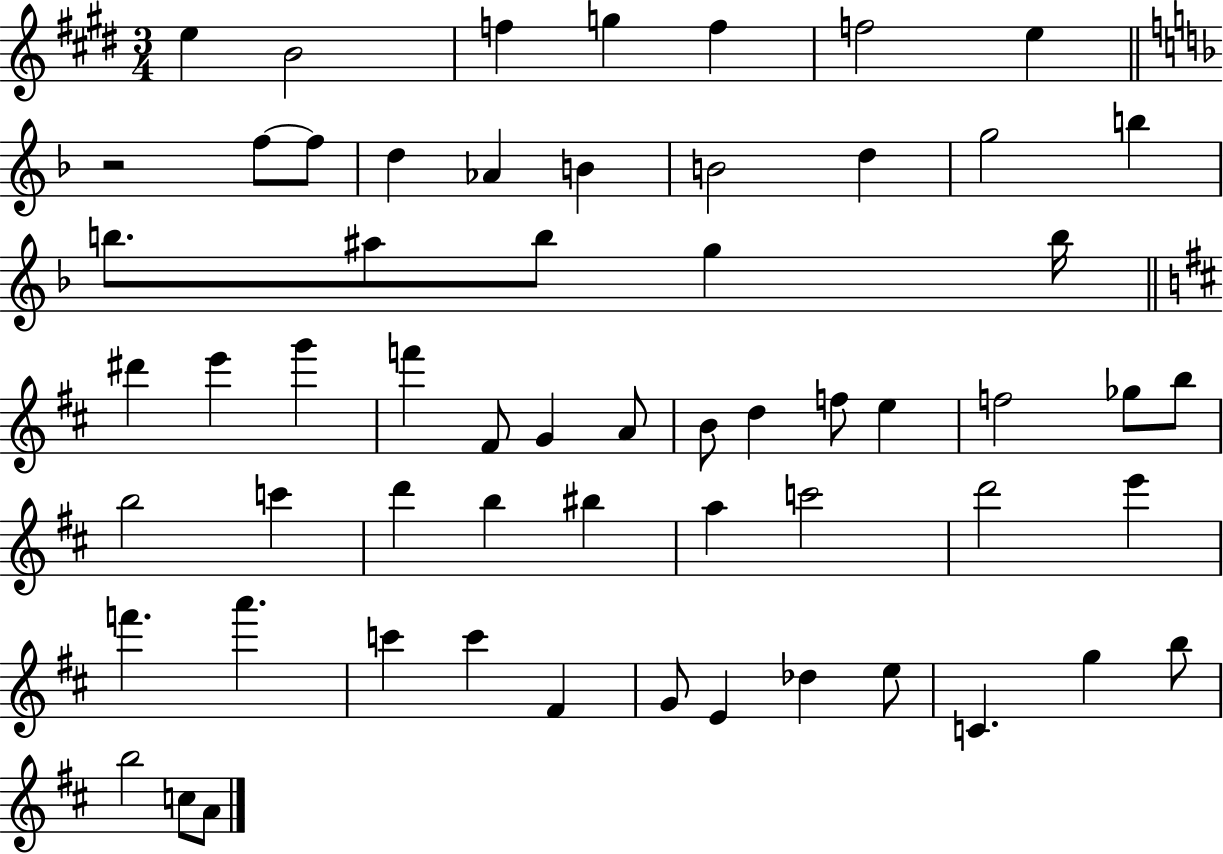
E5/q B4/h F5/q G5/q F5/q F5/h E5/q R/h F5/e F5/e D5/q Ab4/q B4/q B4/h D5/q G5/h B5/q B5/e. A#5/e B5/e G5/q B5/s D#6/q E6/q G6/q F6/q F#4/e G4/q A4/e B4/e D5/q F5/e E5/q F5/h Gb5/e B5/e B5/h C6/q D6/q B5/q B#5/q A5/q C6/h D6/h E6/q F6/q. A6/q. C6/q C6/q F#4/q G4/e E4/q Db5/q E5/e C4/q. G5/q B5/e B5/h C5/e A4/e